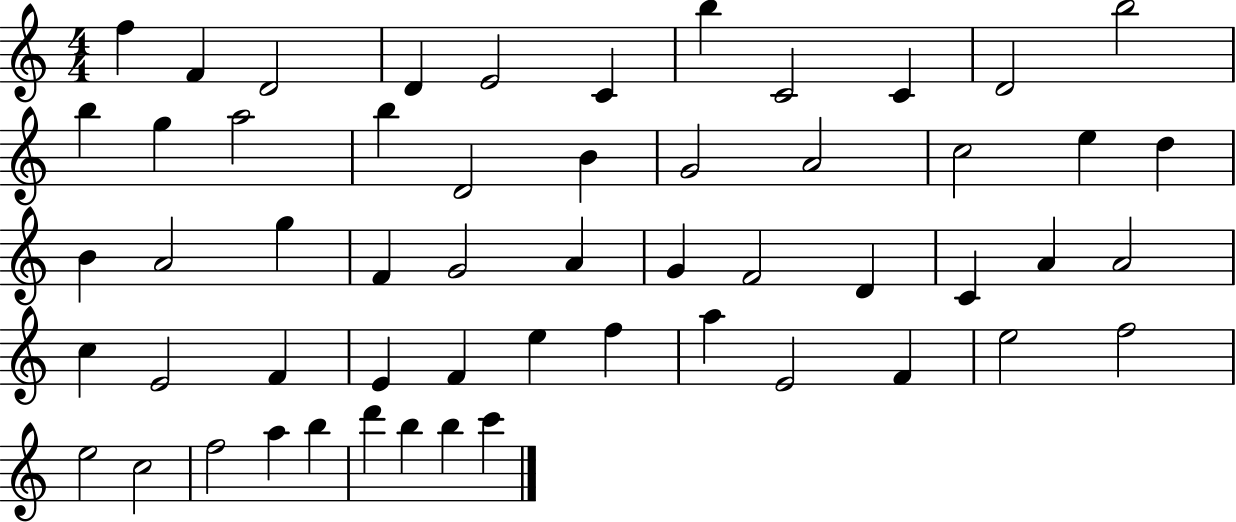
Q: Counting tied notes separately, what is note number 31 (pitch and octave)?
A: D4